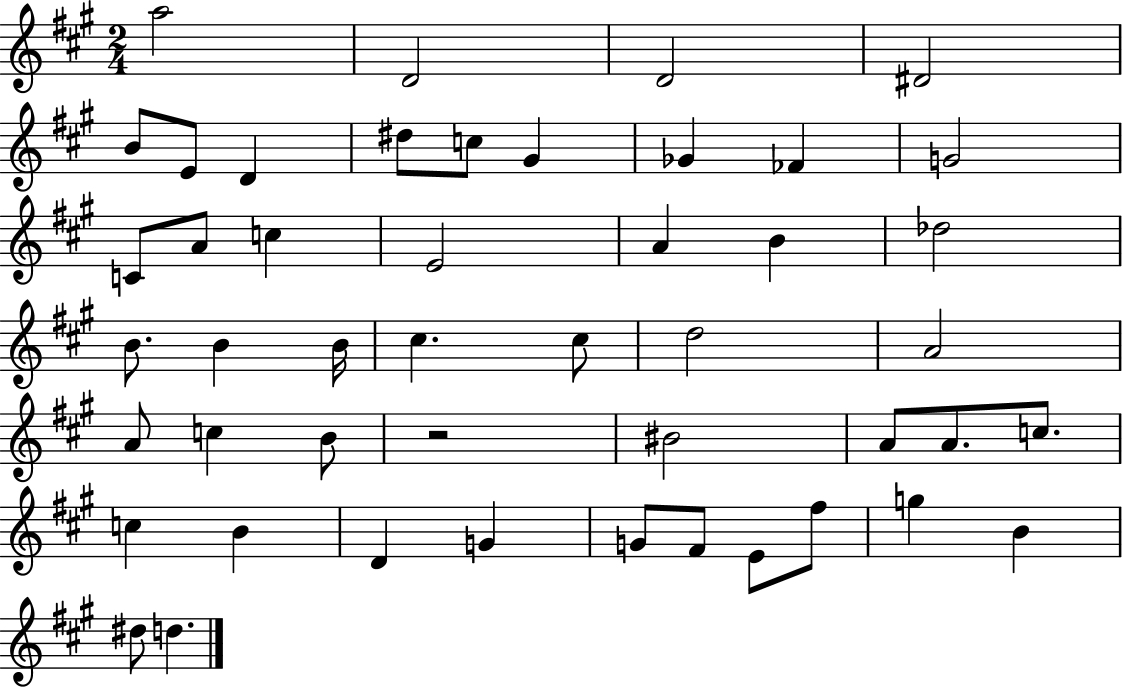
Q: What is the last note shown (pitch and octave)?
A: D5